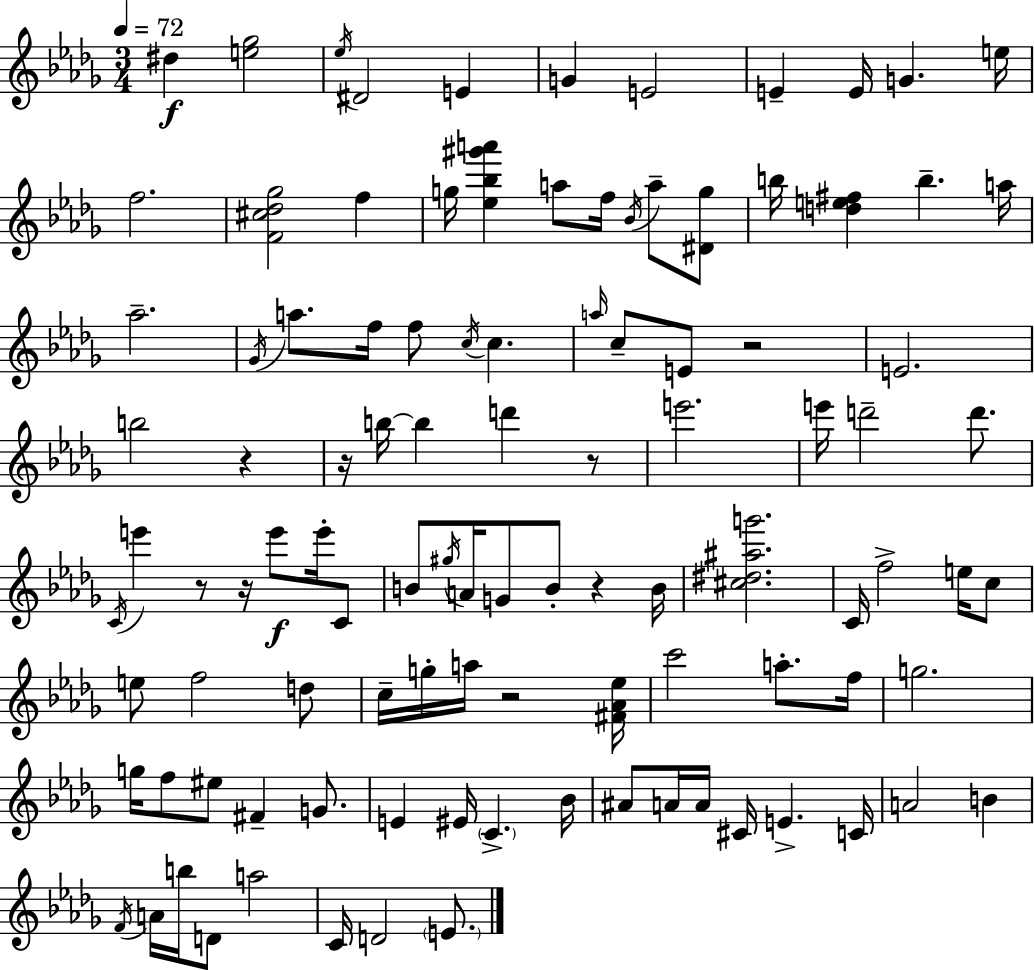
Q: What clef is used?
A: treble